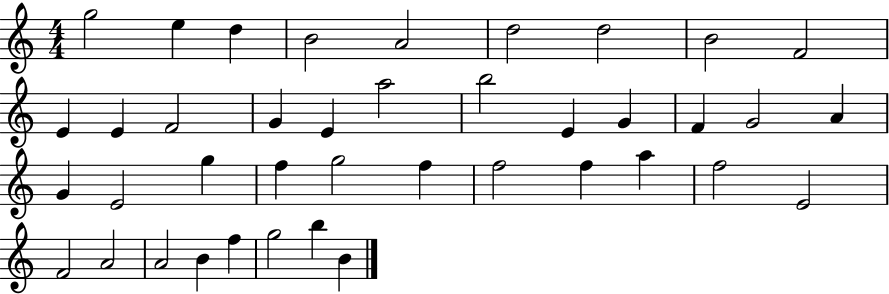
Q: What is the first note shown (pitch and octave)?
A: G5